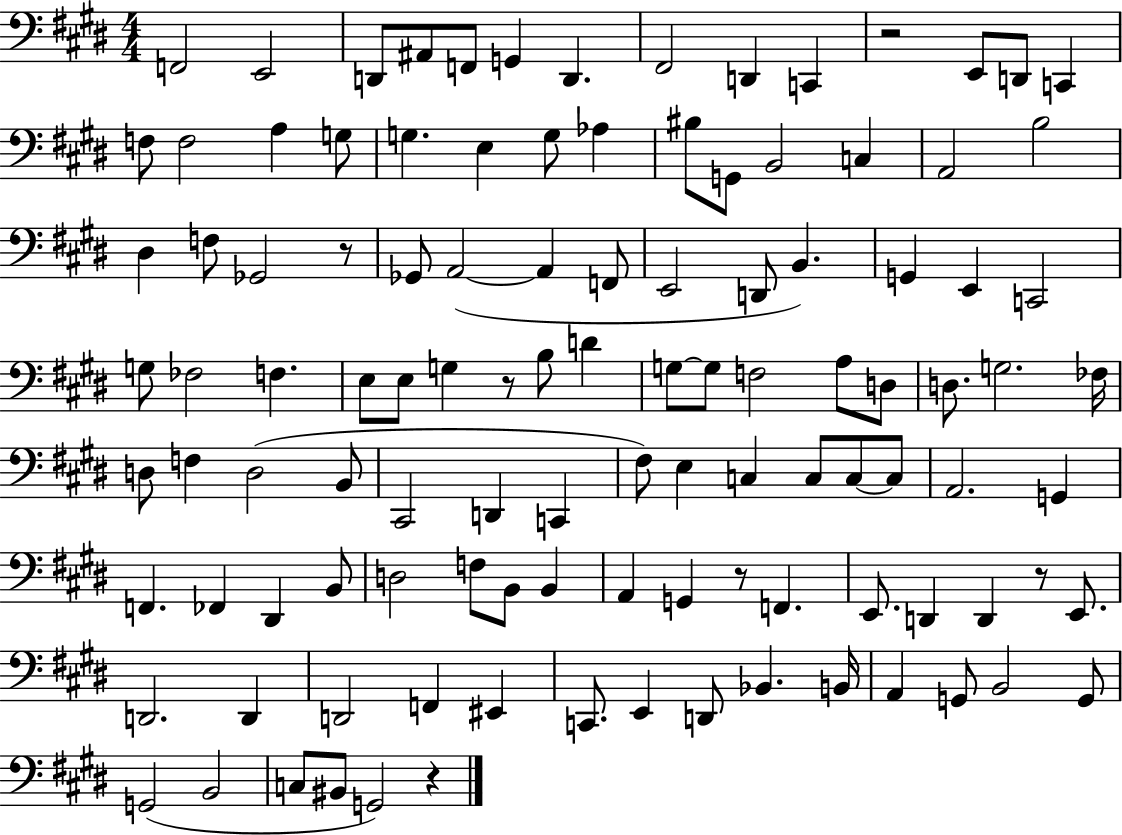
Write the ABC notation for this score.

X:1
T:
M:4/4
L:1/8
K:E clef=bass
=F,,4 E,,4 | =D,, ^A,, =F,, =G,,2 =D,,3 | F,,4 =D,,2 =C,,2 | z4 E,, =D,, =C,,2 |
=F, =F,4 A,2 =G, | =G,3 E,2 =G, _A,2 | ^B, =G,, =B,,4 =C,2 | A,,4 B,4 |
D,2 =F, _G,,4 z | _G,, (A,,4- A,,2 =F,, | E,,4 =D,, B,,3) | =G,,2 E,,2 =C,,4 |
=G, _F,4 =F,3 | E, E, =G,2 z B, =D2 | =G,- =G, =F,4 A, =D, | =D,3/2 =G,6 _F,/2 |
=D, =F,2 (=D,4 B,, | C,,4 =D,,2 =C,,2 | F,) E,2 =C,2 =C, =C,- =C, | A,,6 =G,,2 |
=F,,3 _F,,2 D,,2 B,, | =D,4 =F, B,, B,,2 | A,,2 =G,,2 z =F,,3 | E,,3/2 =D,,2 =D,,2 z E,,3/2 |
=D,,6 =D,,2 | =D,,4 =F,,2 ^E,,2 | =C,,3/2 E,,2 =D,, _B,,3 =B,,/2 | A,,2 =G,, B,,4 =G,, |
(=G,,4 B,,4 | =C, ^B,, =G,,4) z2 |]